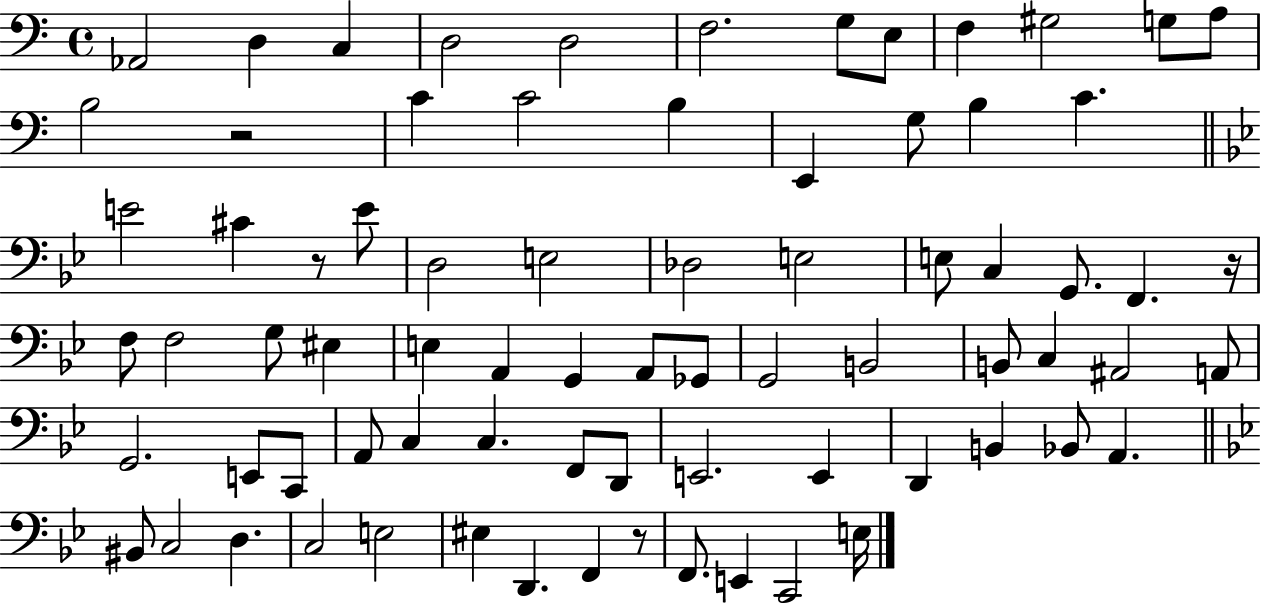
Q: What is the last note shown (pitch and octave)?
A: E3